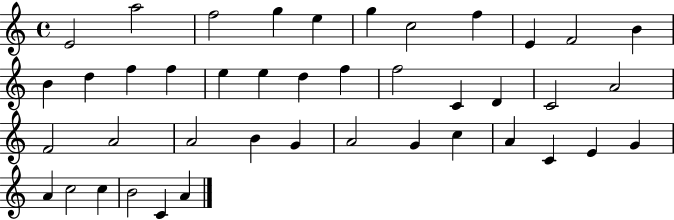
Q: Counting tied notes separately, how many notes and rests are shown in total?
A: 42